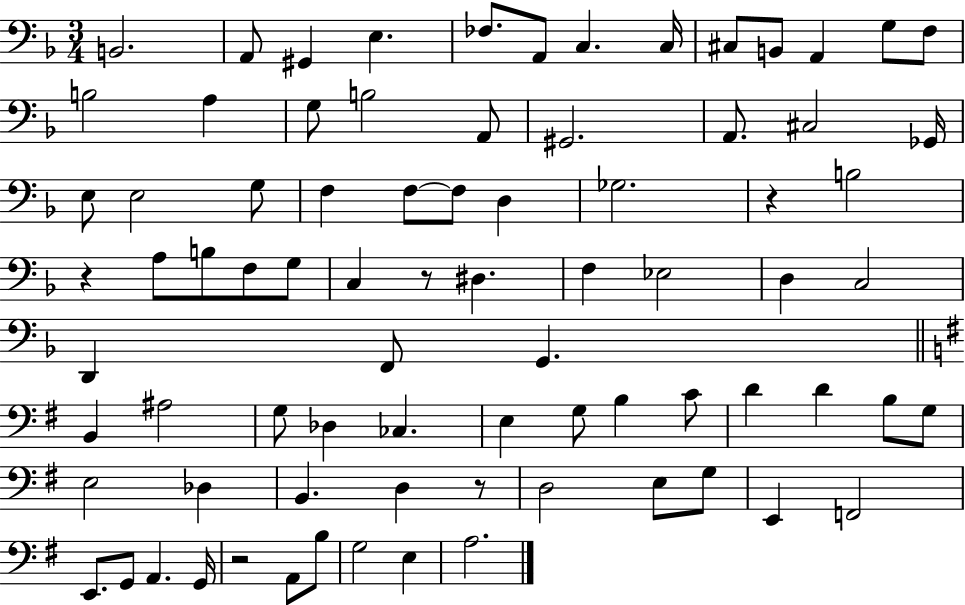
B2/h. A2/e G#2/q E3/q. Fb3/e. A2/e C3/q. C3/s C#3/e B2/e A2/q G3/e F3/e B3/h A3/q G3/e B3/h A2/e G#2/h. A2/e. C#3/h Gb2/s E3/e E3/h G3/e F3/q F3/e F3/e D3/q Gb3/h. R/q B3/h R/q A3/e B3/e F3/e G3/e C3/q R/e D#3/q. F3/q Eb3/h D3/q C3/h D2/q F2/e G2/q. B2/q A#3/h G3/e Db3/q Cb3/q. E3/q G3/e B3/q C4/e D4/q D4/q B3/e G3/e E3/h Db3/q B2/q. D3/q R/e D3/h E3/e G3/e E2/q F2/h E2/e. G2/e A2/q. G2/s R/h A2/e B3/e G3/h E3/q A3/h.